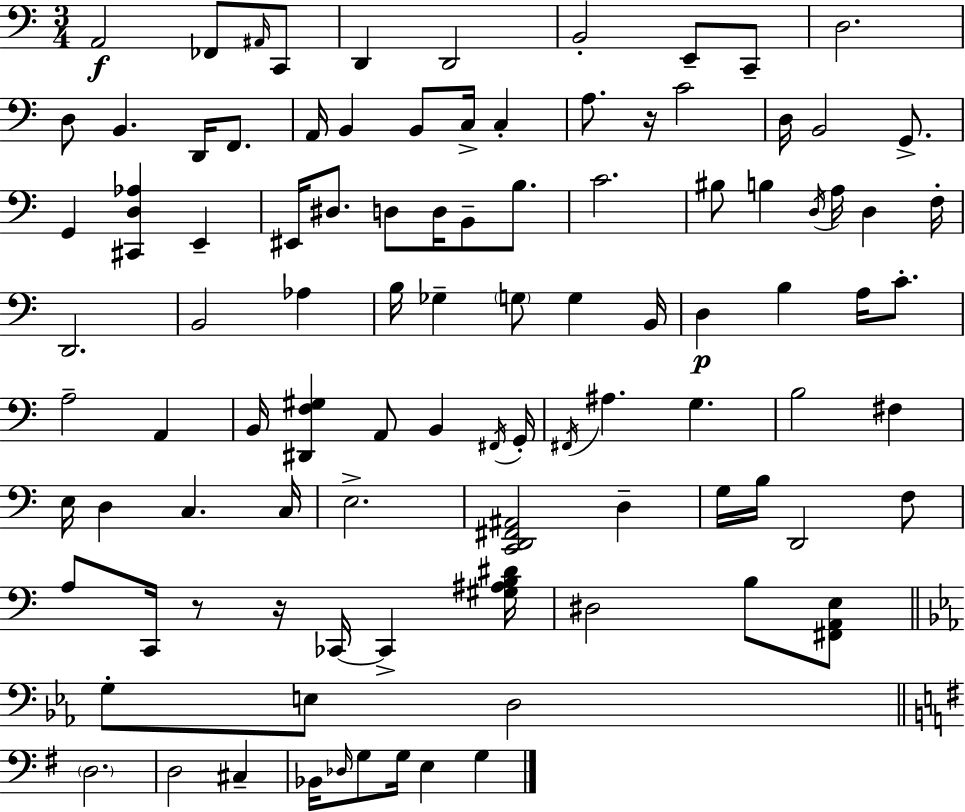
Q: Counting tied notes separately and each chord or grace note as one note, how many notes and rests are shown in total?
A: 99